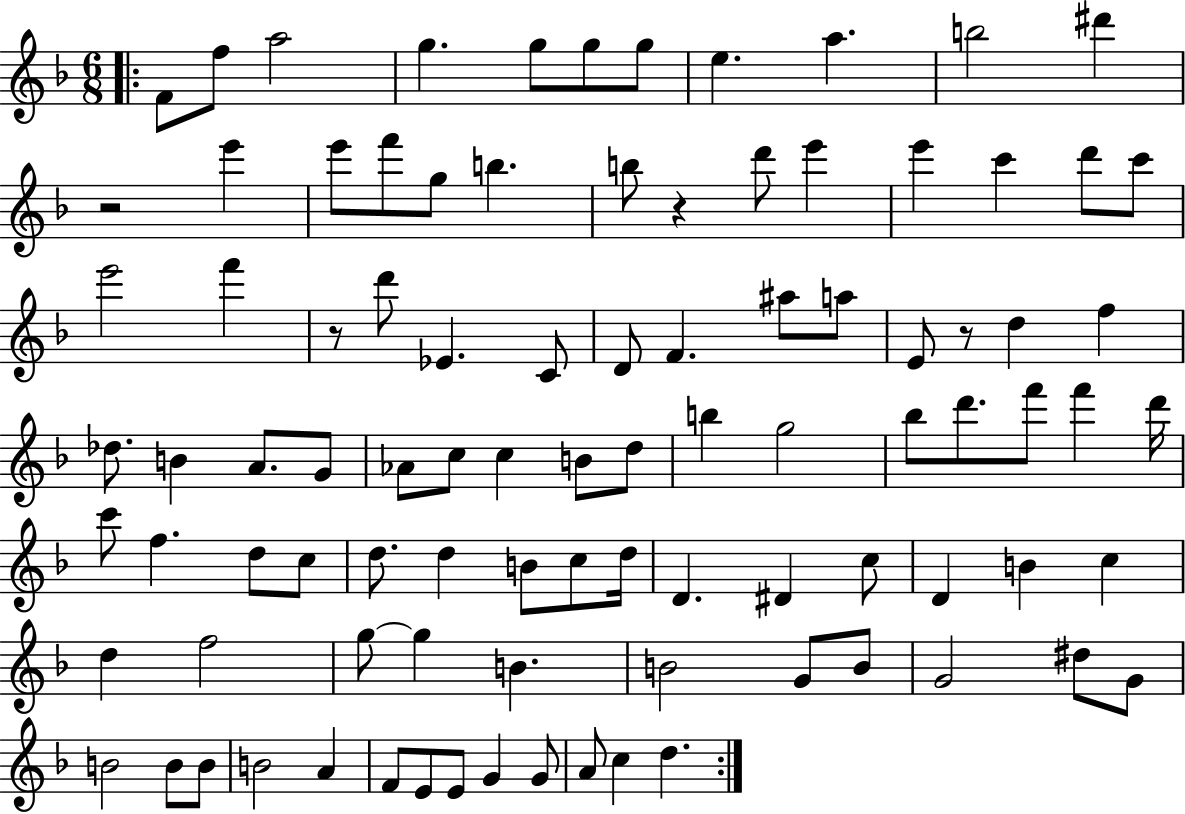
F4/e F5/e A5/h G5/q. G5/e G5/e G5/e E5/q. A5/q. B5/h D#6/q R/h E6/q E6/e F6/e G5/e B5/q. B5/e R/q D6/e E6/q E6/q C6/q D6/e C6/e E6/h F6/q R/e D6/e Eb4/q. C4/e D4/e F4/q. A#5/e A5/e E4/e R/e D5/q F5/q Db5/e. B4/q A4/e. G4/e Ab4/e C5/e C5/q B4/e D5/e B5/q G5/h Bb5/e D6/e. F6/e F6/q D6/s C6/e F5/q. D5/e C5/e D5/e. D5/q B4/e C5/e D5/s D4/q. D#4/q C5/e D4/q B4/q C5/q D5/q F5/h G5/e G5/q B4/q. B4/h G4/e B4/e G4/h D#5/e G4/e B4/h B4/e B4/e B4/h A4/q F4/e E4/e E4/e G4/q G4/e A4/e C5/q D5/q.